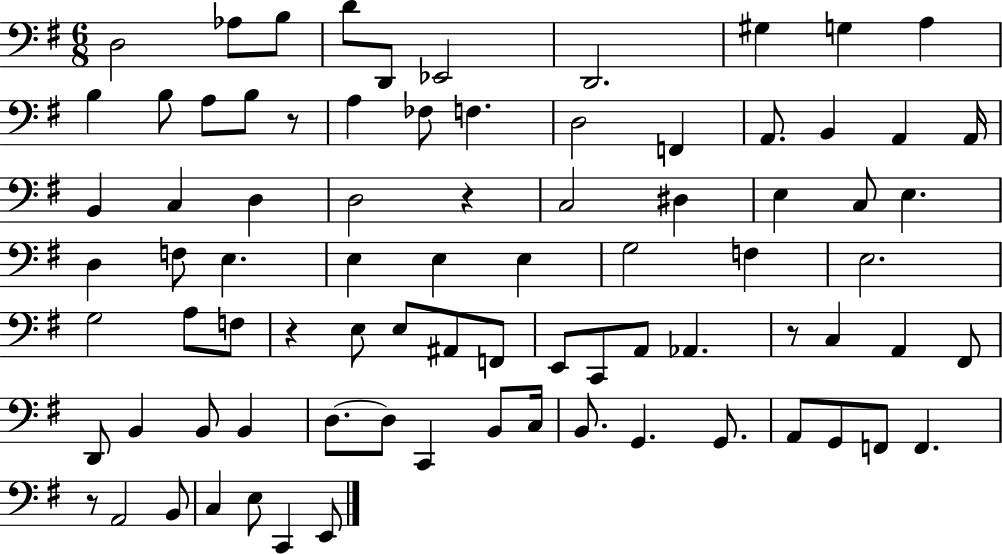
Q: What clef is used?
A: bass